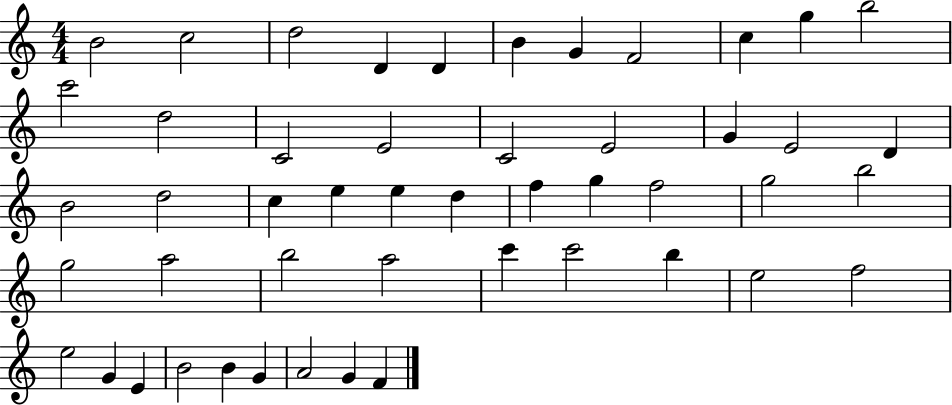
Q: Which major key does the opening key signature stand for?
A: C major